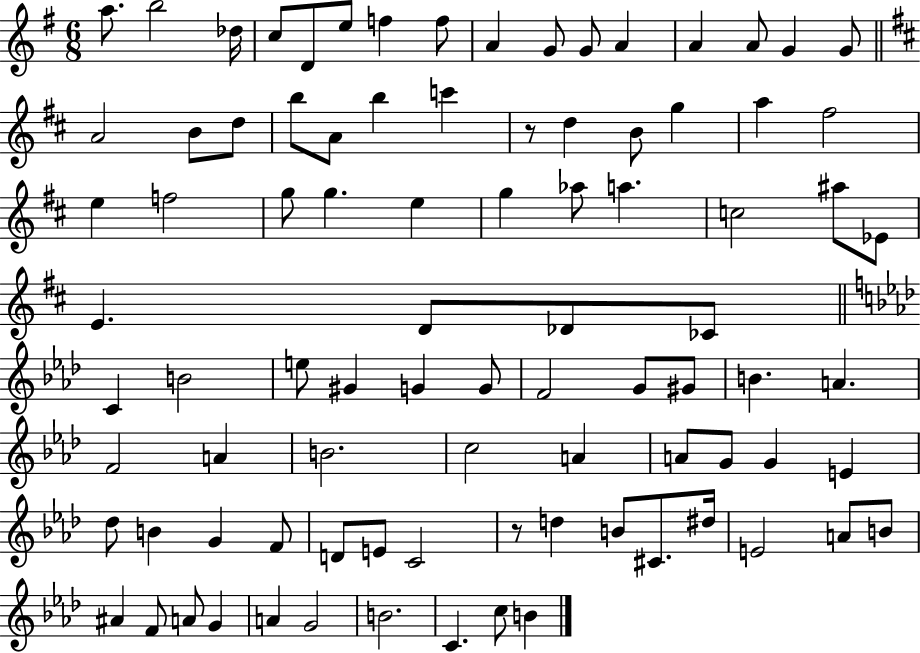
{
  \clef treble
  \numericTimeSignature
  \time 6/8
  \key g \major
  a''8. b''2 des''16 | c''8 d'8 e''8 f''4 f''8 | a'4 g'8 g'8 a'4 | a'4 a'8 g'4 g'8 | \break \bar "||" \break \key d \major a'2 b'8 d''8 | b''8 a'8 b''4 c'''4 | r8 d''4 b'8 g''4 | a''4 fis''2 | \break e''4 f''2 | g''8 g''4. e''4 | g''4 aes''8 a''4. | c''2 ais''8 ees'8 | \break e'4. d'8 des'8 ces'8 | \bar "||" \break \key aes \major c'4 b'2 | e''8 gis'4 g'4 g'8 | f'2 g'8 gis'8 | b'4. a'4. | \break f'2 a'4 | b'2. | c''2 a'4 | a'8 g'8 g'4 e'4 | \break des''8 b'4 g'4 f'8 | d'8 e'8 c'2 | r8 d''4 b'8 cis'8. dis''16 | e'2 a'8 b'8 | \break ais'4 f'8 a'8 g'4 | a'4 g'2 | b'2. | c'4. c''8 b'4 | \break \bar "|."
}